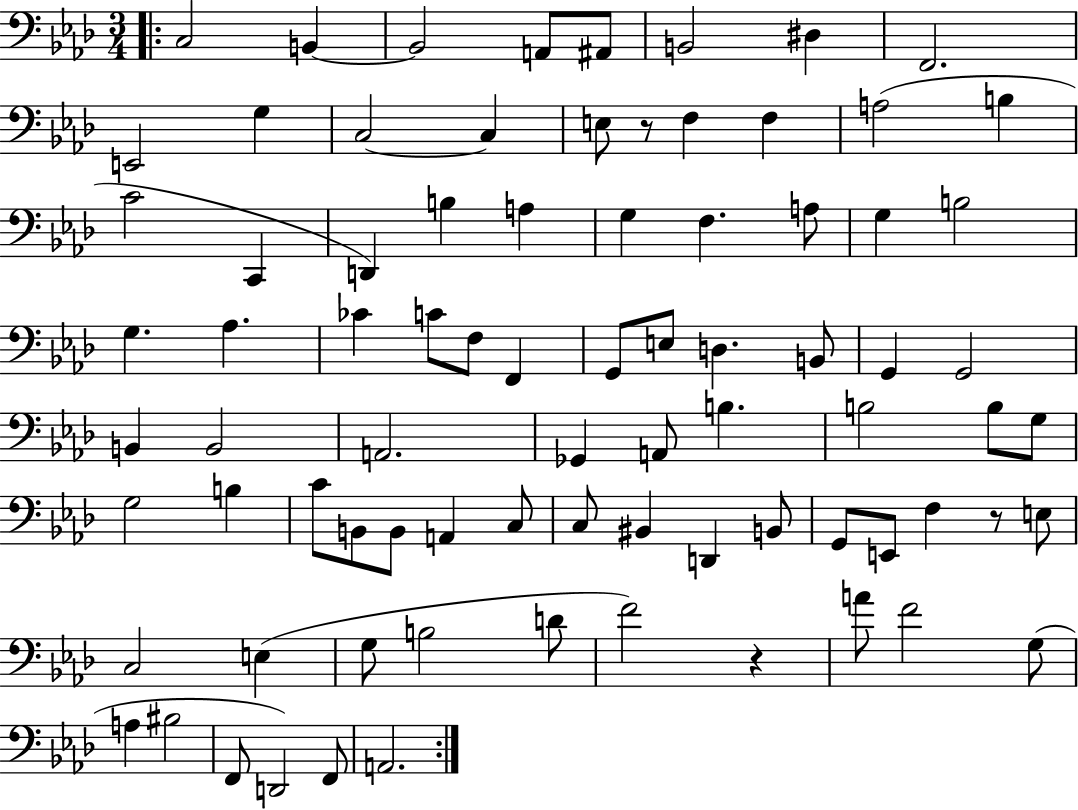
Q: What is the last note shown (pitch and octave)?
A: A2